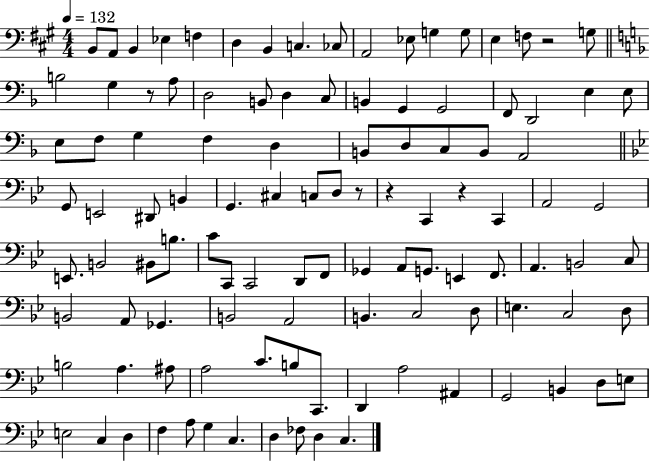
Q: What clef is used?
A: bass